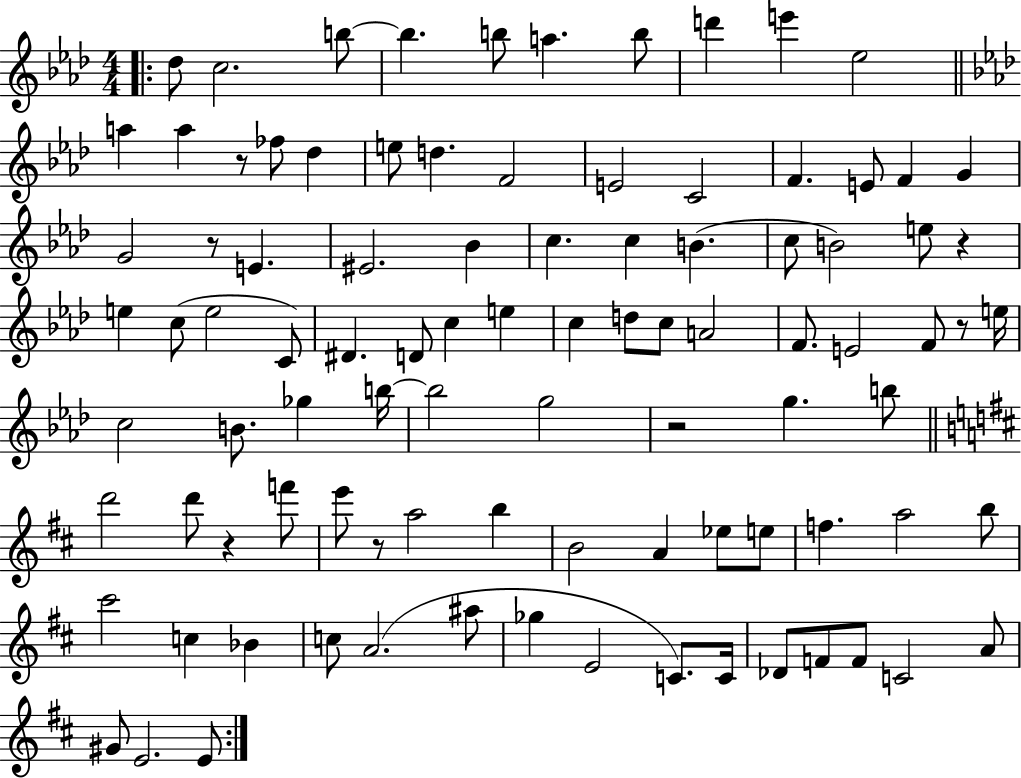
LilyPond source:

{
  \clef treble
  \numericTimeSignature
  \time 4/4
  \key aes \major
  \repeat volta 2 { \bar ".|:" des''8 c''2. b''8~ | b''4. b''8 a''4. b''8 | d'''4 e'''4 ees''2 | \bar "||" \break \key f \minor a''4 a''4 r8 fes''8 des''4 | e''8 d''4. f'2 | e'2 c'2 | f'4. e'8 f'4 g'4 | \break g'2 r8 e'4. | eis'2. bes'4 | c''4. c''4 b'4.( | c''8 b'2) e''8 r4 | \break e''4 c''8( e''2 c'8) | dis'4. d'8 c''4 e''4 | c''4 d''8 c''8 a'2 | f'8. e'2 f'8 r8 e''16 | \break c''2 b'8. ges''4 b''16~ | b''2 g''2 | r2 g''4. b''8 | \bar "||" \break \key d \major d'''2 d'''8 r4 f'''8 | e'''8 r8 a''2 b''4 | b'2 a'4 ees''8 e''8 | f''4. a''2 b''8 | \break cis'''2 c''4 bes'4 | c''8 a'2.( ais''8 | ges''4 e'2 c'8.) c'16 | des'8 f'8 f'8 c'2 a'8 | \break gis'8 e'2. e'8 | }
}